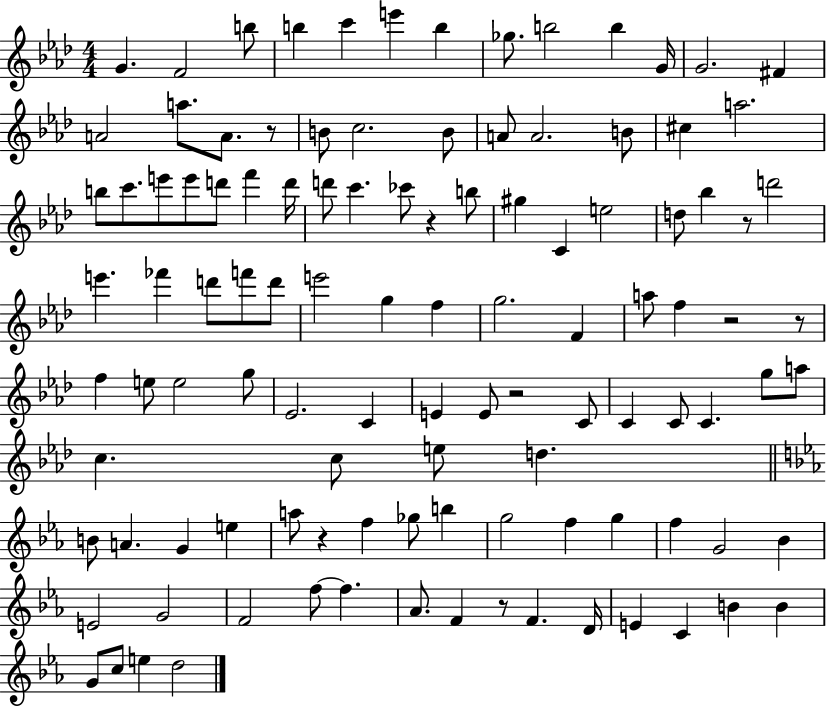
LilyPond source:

{
  \clef treble
  \numericTimeSignature
  \time 4/4
  \key aes \major
  g'4. f'2 b''8 | b''4 c'''4 e'''4 b''4 | ges''8. b''2 b''4 g'16 | g'2. fis'4 | \break a'2 a''8. a'8. r8 | b'8 c''2. b'8 | a'8 a'2. b'8 | cis''4 a''2. | \break b''8 c'''8. e'''8 e'''8 d'''8 f'''4 d'''16 | d'''8 c'''4. ces'''8 r4 b''8 | gis''4 c'4 e''2 | d''8 bes''4 r8 d'''2 | \break e'''4. fes'''4 d'''8 f'''8 d'''8 | e'''2 g''4 f''4 | g''2. f'4 | a''8 f''4 r2 r8 | \break f''4 e''8 e''2 g''8 | ees'2. c'4 | e'4 e'8 r2 c'8 | c'4 c'8 c'4. g''8 a''8 | \break c''4. c''8 e''8 d''4. | \bar "||" \break \key c \minor b'8 a'4. g'4 e''4 | a''8 r4 f''4 ges''8 b''4 | g''2 f''4 g''4 | f''4 g'2 bes'4 | \break e'2 g'2 | f'2 f''8~ f''4. | aes'8. f'4 r8 f'4. d'16 | e'4 c'4 b'4 b'4 | \break g'8 c''8 e''4 d''2 | \bar "|."
}